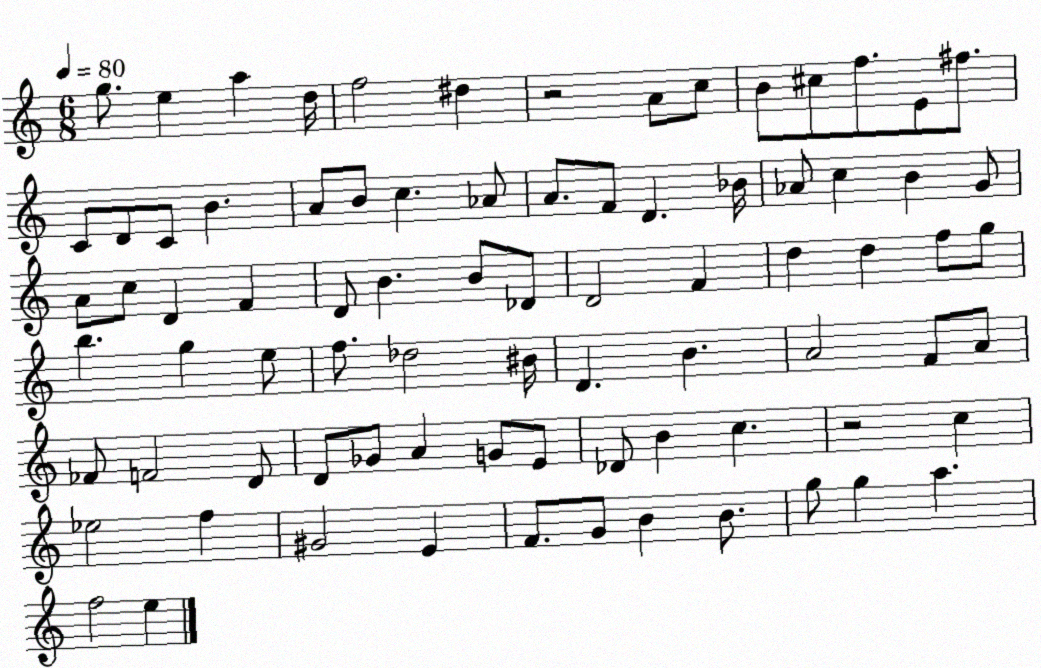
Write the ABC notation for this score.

X:1
T:
M:6/8
L:1/8
Q:1/4=80
K:C
g3/2 e2 a2 d/2 | f4 ^d2 | z4 A c | B ^c f3/2 E ^f3/2 |
C D C B3 | A B c3 _A | A3/2 F D3 _B/2 | _A c2 B2 G |
A c D2 F2 | D B3 B _D | D4 F2 | d2 d2 f g |
b3 g2 e | f3/2 _d4 ^B/2 | D3 B3 | A4 F A |
_F =F4 D | D _G A2 =G E | _D B2 c3 | z4 c2 |
_e4 f2 | ^G4 E2 | F3/2 G B2 B3/2 | g g2 a3 |
f4 e2 |]